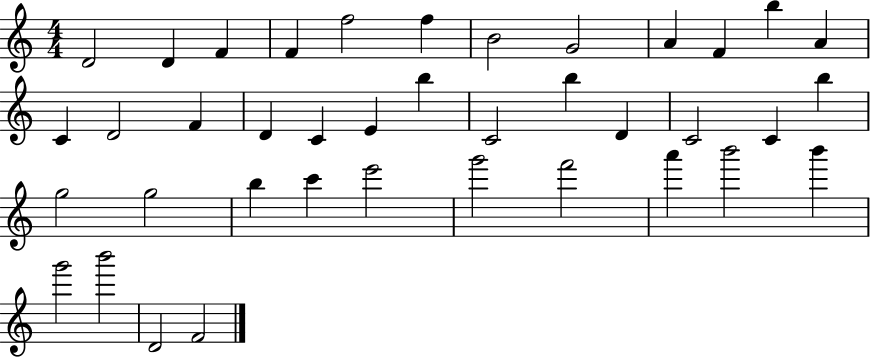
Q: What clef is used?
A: treble